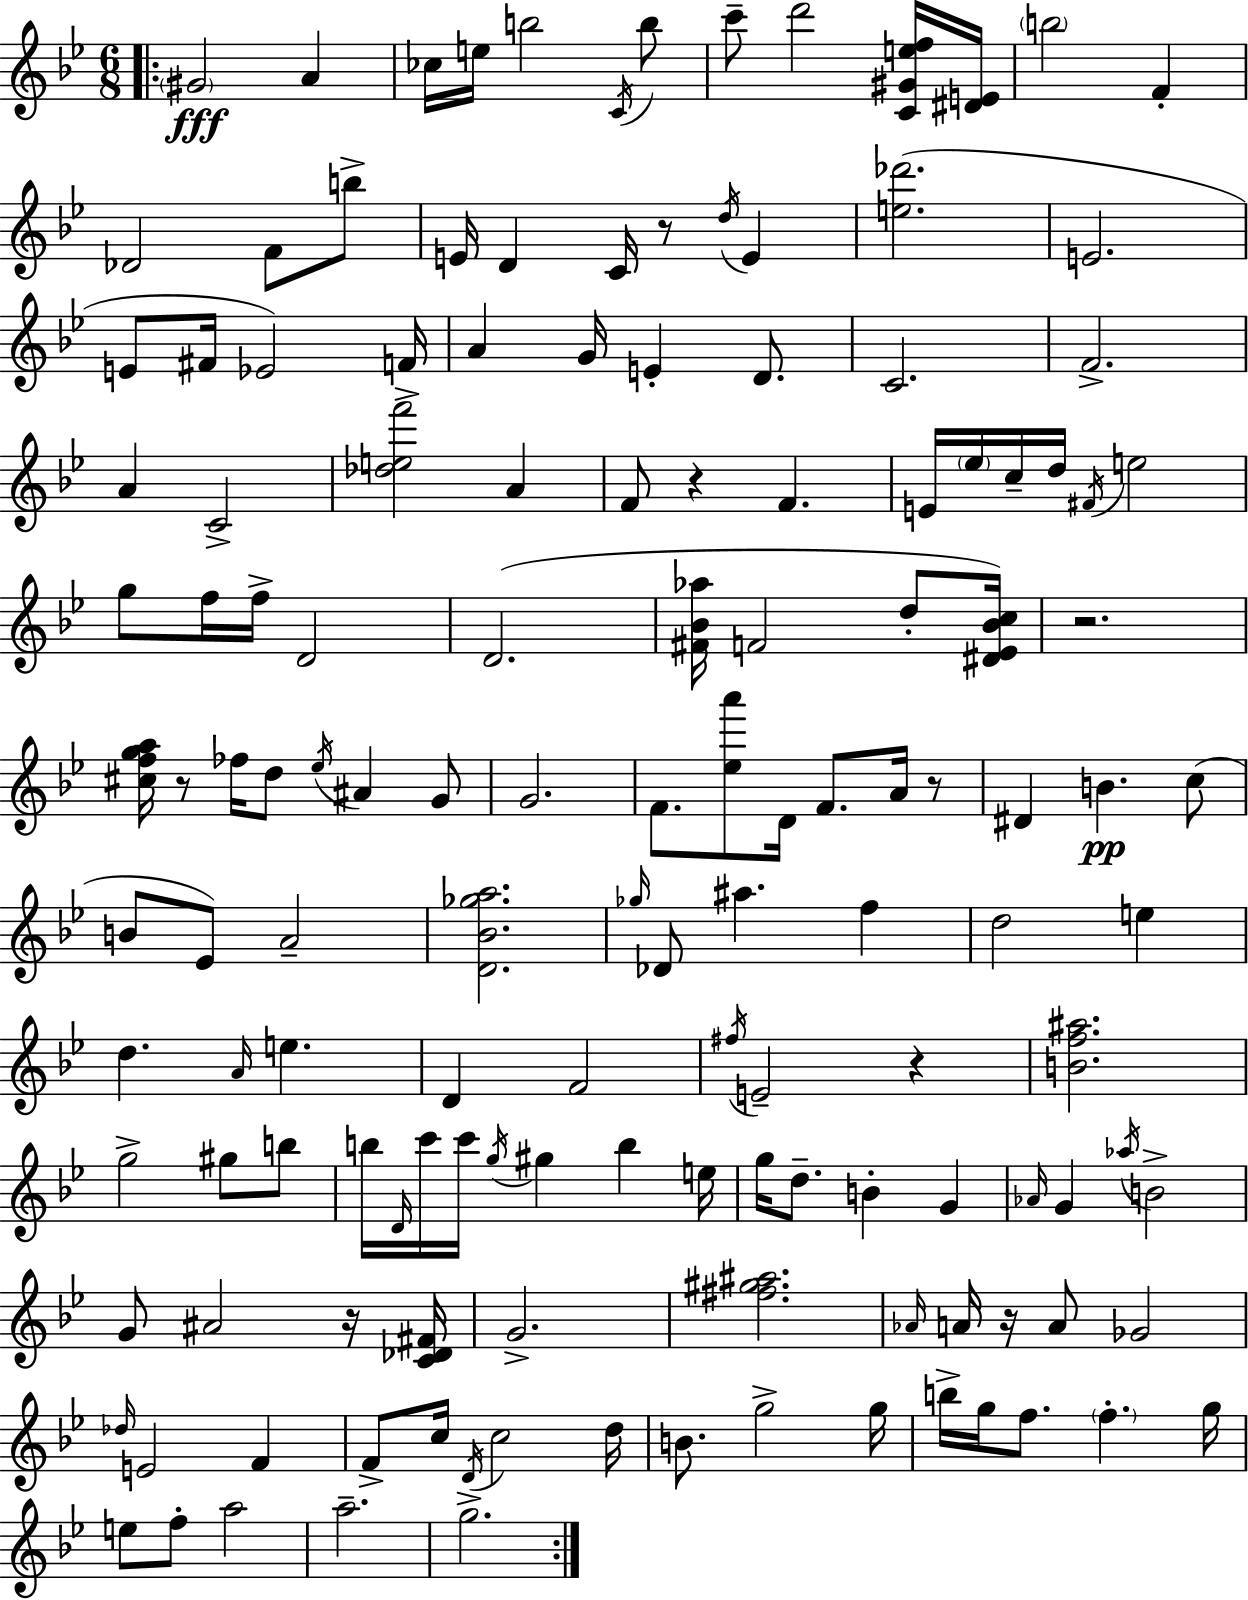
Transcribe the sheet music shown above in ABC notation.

X:1
T:
M:6/8
L:1/8
K:Gm
|: !fff!^G4 A2 | _c/2 =e/2 =b4 {/=C/2} =b | !tenuto!c' d'4 [C^G=ef]/2 [^D=E]/2 | =b4 .F2 |
_D4 F !accent!=b | =E/2 D2 C/2 z {/d/2} =E2 | ([=e_d']6 | =E6 |
=E ^F/2 _E4) !accent!=F/2 | A2 G/2 .=E2 D3/2 | C6 | !accent!F6 |
A2 !accent!C4 | [_d=ef']4 A2 | F z2 F3 | =E/2 _e/2 !tenuto!c/2 d/2 {/^F/2} =e4 |
g f/2 !accent!f/2 D4 | (D6 | [^FB_a]/2 =F4 .d [^DEBc]/2) | z6 |
[^cfga]/2 z _f/2 d {/e/2} ^A2 G | G6 | F3/2 [ea'] D/2 F3/2 A/2 z | ^D2 !pp!=B3 (c |
=B E) !tenuto!A4 | [DB_ga]6 | {_g/2} _D ^a3 f2 | d4 =e2 |
d3 {A/2} =e3 | D2 F4 | {/^f/2} !tenuto!=E4 z2 | [=Bf^a]6 |
!accent!g4 ^g =b | =b/2 {D/2} c'/2 c'/2 {/g/2} ^g2 =b2 =e/2 | g/2 !tenuto!d3/2 .=B2 G2 | {_A/2} G2 {/_a/2} !accent!=B4 |
G ^A4 z/2 [C_D^F]/2 | !accent!G6 | [^f^g^a]6 | {_A/2} =A/2 z/2 =A _G4 |
{_d/2} =E4 F2 | !accent!F c/2 {/D/2} c4 d/2 | =B3/2 !accent!g4 g/2 | !accent!=b/2 g/2 f3/2 .f3 g/2 |
=e .f a4 | !tenuto!a6 | !accent!g6 :|